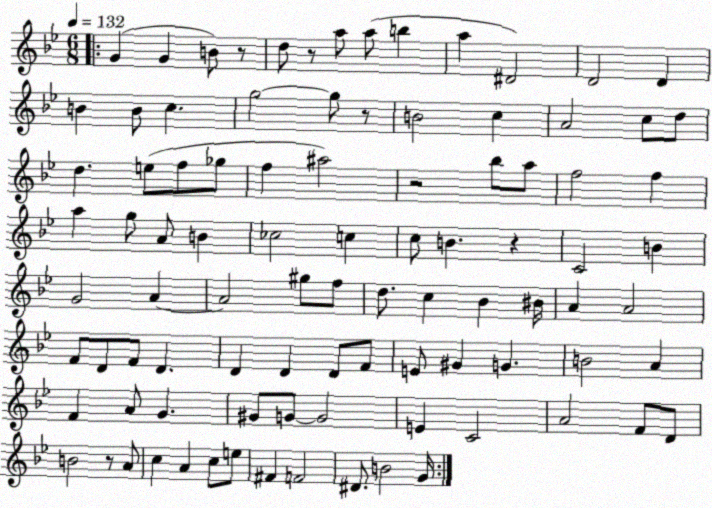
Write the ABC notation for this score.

X:1
T:
M:6/8
L:1/8
Q:1/4=132
K:Bb
|: (G2 G2 =B) z | d z a (a =b2 | a2 ^D4) | D4 D2 |
=B2 =B c3 | g4- g z | =B4 c2 | A4 c d |
d3 (=e f _g | f2 ^a4) | z4 b a | f4 f2 |
a2 g A =B2 | _c4 =c2 | c =B3 z2 | C4 =B2 |
G4 A2- | A4 ^g f | d3/2 c2 B2 ^B/2 | A2 A4 |
F D F D3 | D2 D2 D F | =E ^G2 =G3 | =B4 A2 |
F2 A G3 | ^G =G- =G4 | =E2 C4 | A4 F D |
=B4 z A | c2 A2 c =e | ^F2 =F4 | ^D3/2 =B4 G/2 :|